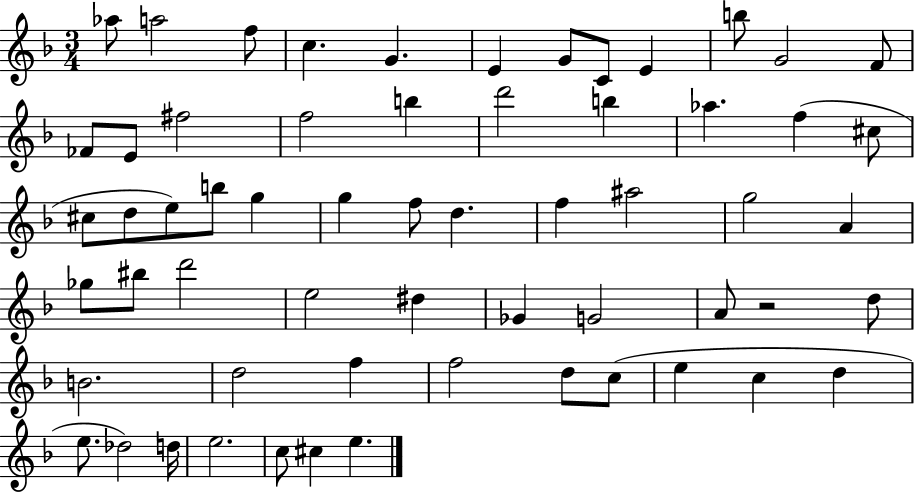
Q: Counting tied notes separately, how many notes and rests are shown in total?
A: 60